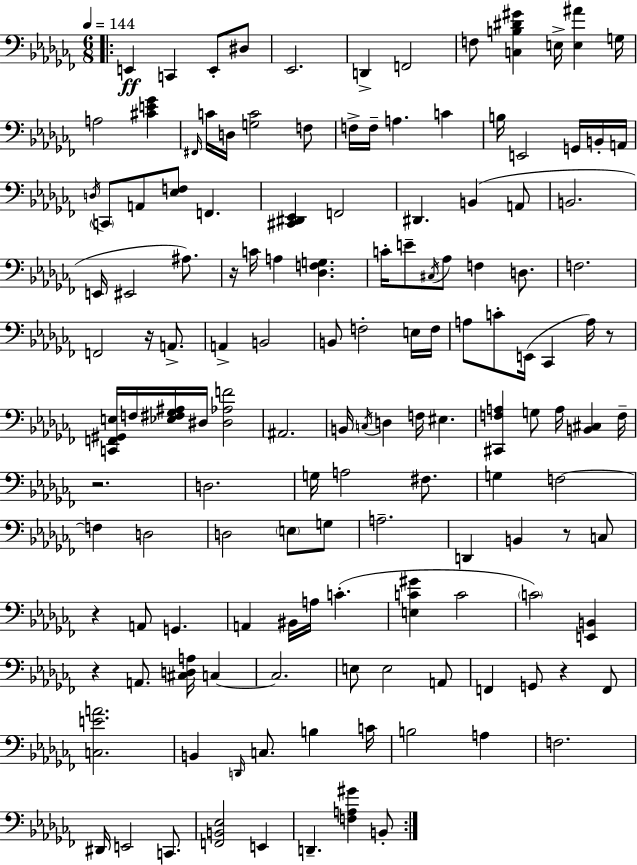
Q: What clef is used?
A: bass